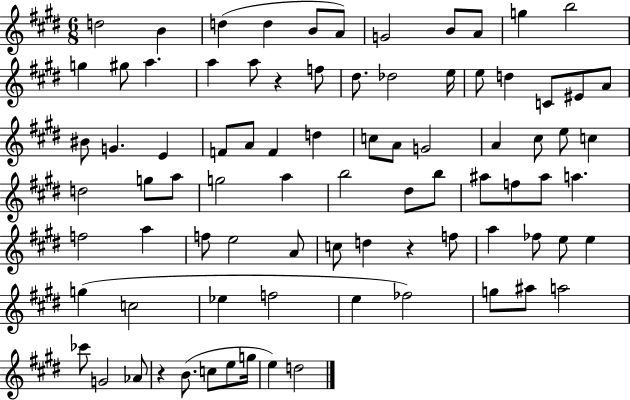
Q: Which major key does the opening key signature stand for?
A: E major